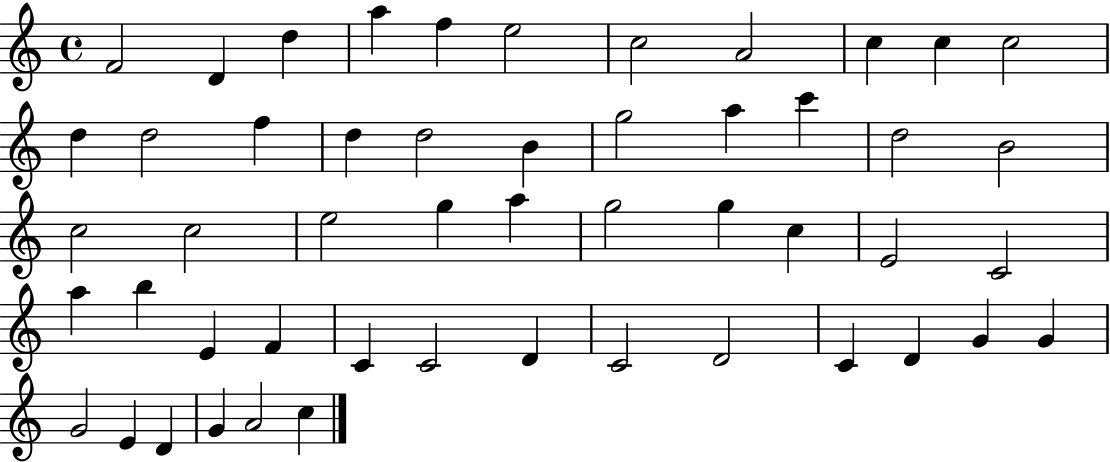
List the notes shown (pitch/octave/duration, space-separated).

F4/h D4/q D5/q A5/q F5/q E5/h C5/h A4/h C5/q C5/q C5/h D5/q D5/h F5/q D5/q D5/h B4/q G5/h A5/q C6/q D5/h B4/h C5/h C5/h E5/h G5/q A5/q G5/h G5/q C5/q E4/h C4/h A5/q B5/q E4/q F4/q C4/q C4/h D4/q C4/h D4/h C4/q D4/q G4/q G4/q G4/h E4/q D4/q G4/q A4/h C5/q